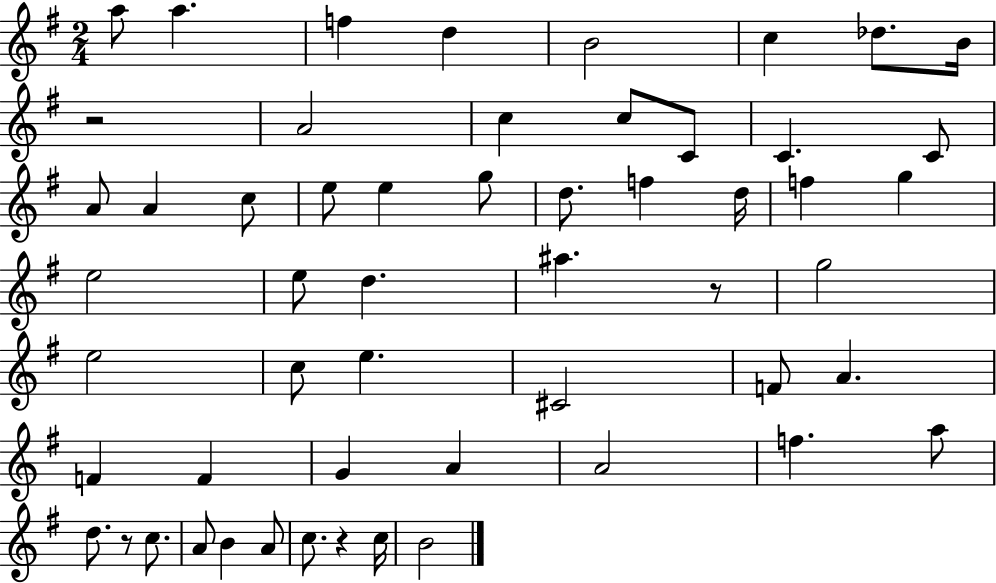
{
  \clef treble
  \numericTimeSignature
  \time 2/4
  \key g \major
  a''8 a''4. | f''4 d''4 | b'2 | c''4 des''8. b'16 | \break r2 | a'2 | c''4 c''8 c'8 | c'4. c'8 | \break a'8 a'4 c''8 | e''8 e''4 g''8 | d''8. f''4 d''16 | f''4 g''4 | \break e''2 | e''8 d''4. | ais''4. r8 | g''2 | \break e''2 | c''8 e''4. | cis'2 | f'8 a'4. | \break f'4 f'4 | g'4 a'4 | a'2 | f''4. a''8 | \break d''8. r8 c''8. | a'8 b'4 a'8 | c''8. r4 c''16 | b'2 | \break \bar "|."
}